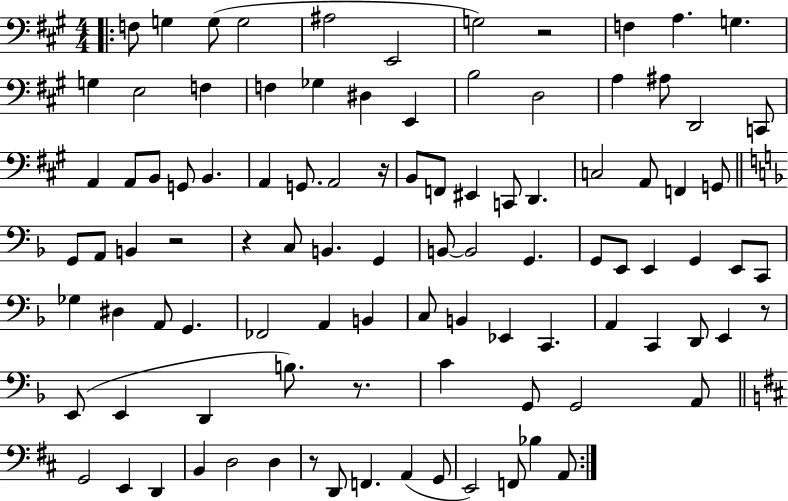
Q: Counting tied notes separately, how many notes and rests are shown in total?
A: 99